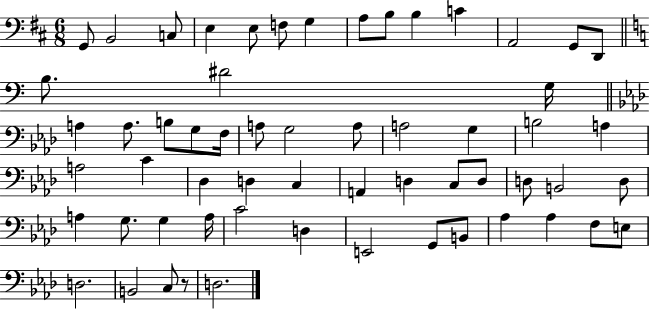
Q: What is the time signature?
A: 6/8